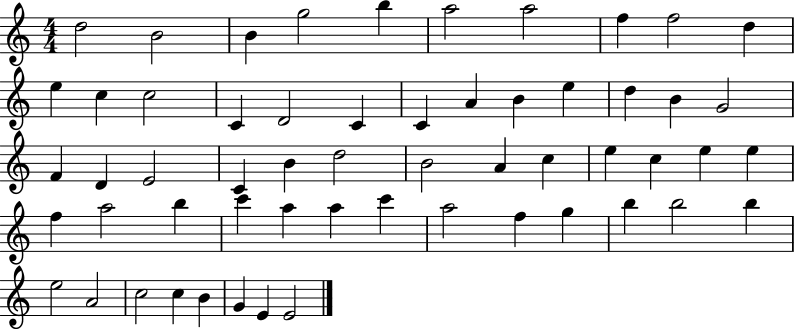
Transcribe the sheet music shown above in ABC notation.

X:1
T:
M:4/4
L:1/8
K:C
d4 B4 | B2 g4 b2 | a4 a4 | f2 f4 d2 |
e2 c2 c4 | C2 D4 C2 | C2 A2 B2 e2 | d2 B2 G4 |
F2 D2 E4 | C2 B2 d4 | B4 A2 c2 | e2 c2 e2 e2 |
f2 a4 b2 | c'2 a2 a2 c'2 | a4 f2 g2 | b2 b4 b2 |
e4 A4 | c4 c2 B2 | G2 E2 E4 |]